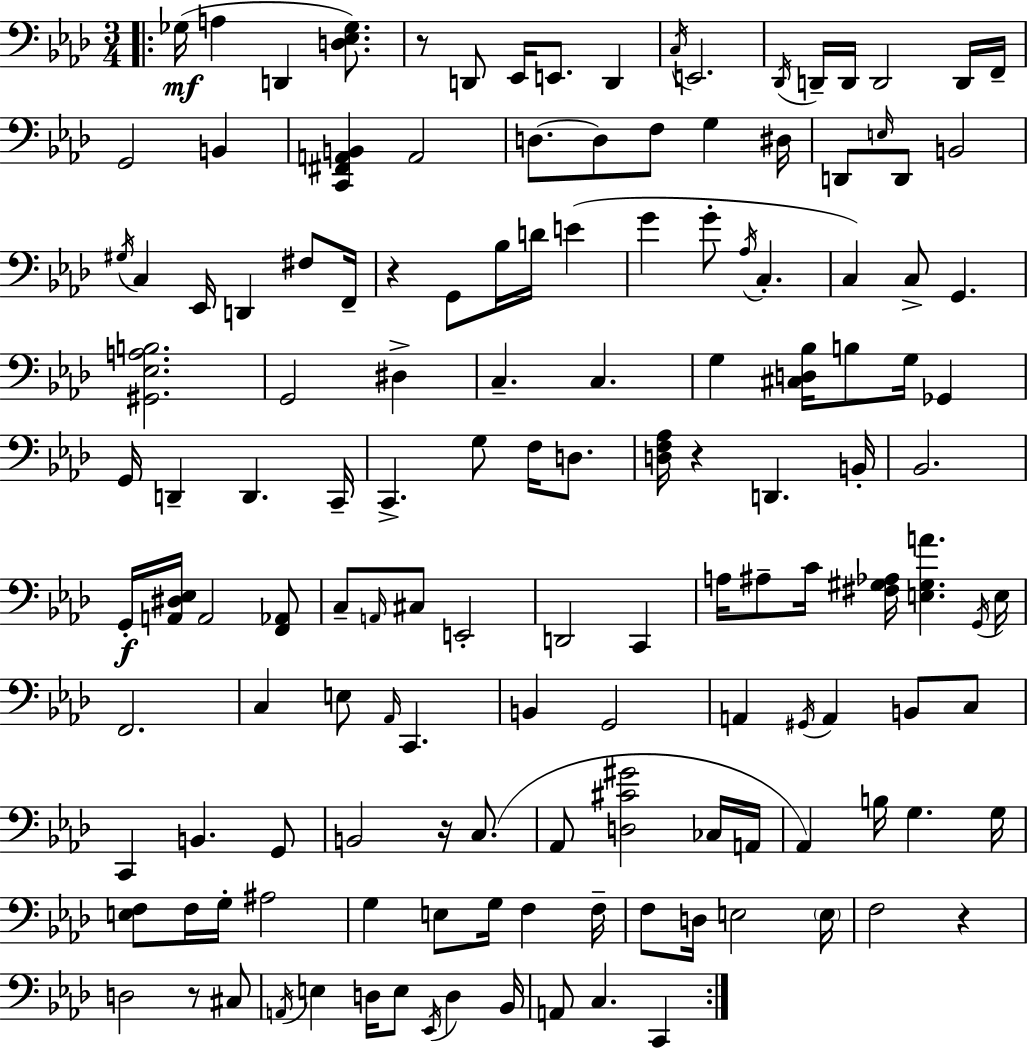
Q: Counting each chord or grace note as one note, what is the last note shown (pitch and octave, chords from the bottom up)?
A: C2